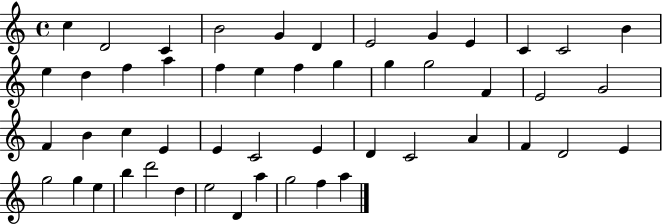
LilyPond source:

{
  \clef treble
  \time 4/4
  \defaultTimeSignature
  \key c \major
  c''4 d'2 c'4 | b'2 g'4 d'4 | e'2 g'4 e'4 | c'4 c'2 b'4 | \break e''4 d''4 f''4 a''4 | f''4 e''4 f''4 g''4 | g''4 g''2 f'4 | e'2 g'2 | \break f'4 b'4 c''4 e'4 | e'4 c'2 e'4 | d'4 c'2 a'4 | f'4 d'2 e'4 | \break g''2 g''4 e''4 | b''4 d'''2 d''4 | e''2 d'4 a''4 | g''2 f''4 a''4 | \break \bar "|."
}